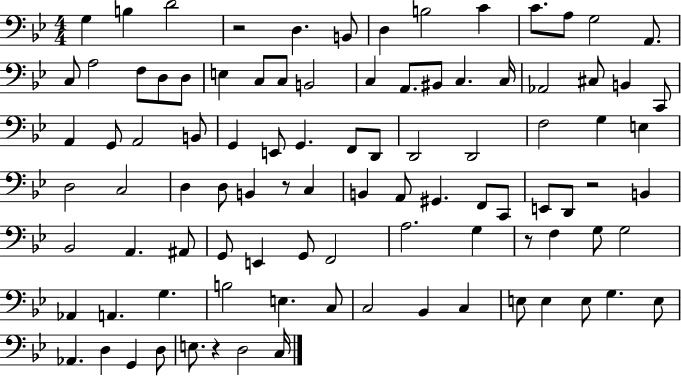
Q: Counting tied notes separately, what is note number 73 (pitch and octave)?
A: G3